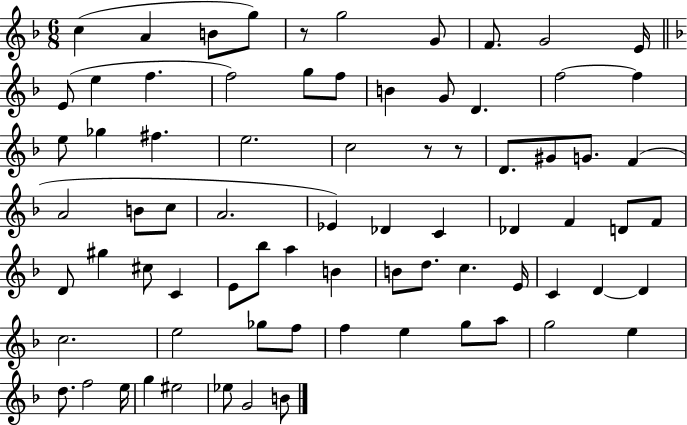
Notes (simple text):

C5/q A4/q B4/e G5/e R/e G5/h G4/e F4/e. G4/h E4/s E4/e E5/q F5/q. F5/h G5/e F5/e B4/q G4/e D4/q. F5/h F5/q E5/e Gb5/q F#5/q. E5/h. C5/h R/e R/e D4/e. G#4/e G4/e. F4/q A4/h B4/e C5/e A4/h. Eb4/q Db4/q C4/q Db4/q F4/q D4/e F4/e D4/e G#5/q C#5/e C4/q E4/e Bb5/e A5/q B4/q B4/e D5/e. C5/q. E4/s C4/q D4/q D4/q C5/h. E5/h Gb5/e F5/e F5/q E5/q G5/e A5/e G5/h E5/q D5/e. F5/h E5/s G5/q E#5/h Eb5/e G4/h B4/e